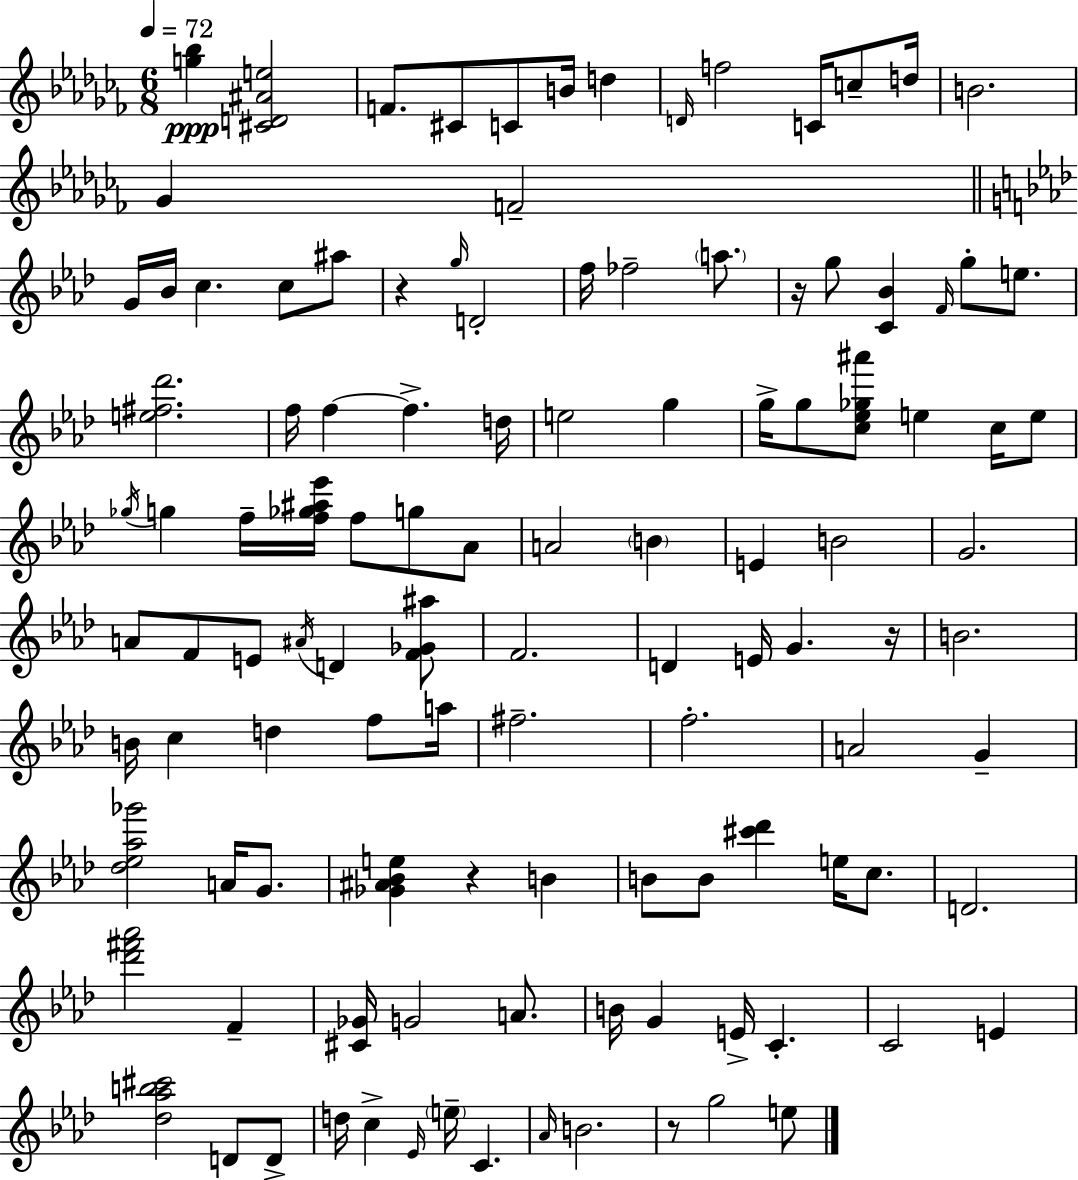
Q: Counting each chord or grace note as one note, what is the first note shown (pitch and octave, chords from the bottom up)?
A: [G5,Bb5]